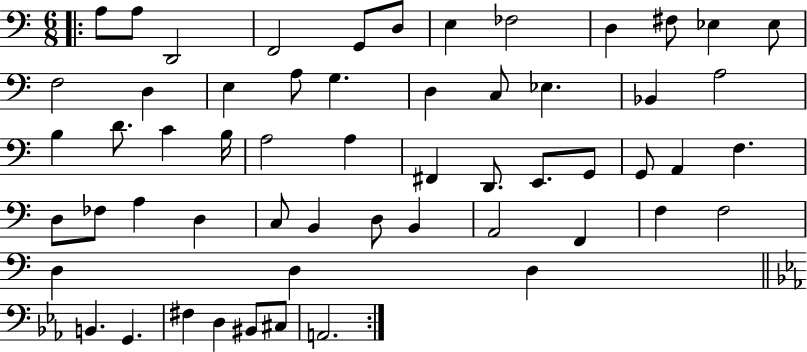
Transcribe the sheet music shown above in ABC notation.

X:1
T:
M:6/8
L:1/8
K:C clef=bass
|: A, A, D,,4 | F,,4 G,, D, | E,2 _F,4 | D,2 ^F, _E,2 _E, |
F,4 D,2 | E,2 A, G,3 | D,2 C, _E,3 | _B,,2 A,4 |
B,2 D3/2 C2 B,/2 | A,4 A,2 | ^F,,2 D,,3/2 E,,3/2 G,, | G,, A,,2 F,3 |
D, _F, A,2 D,2 | C, B,,2 D, B,,2 | A,,4 F,,2 | F,2 F,4 |
D,2 D,2 D,2 ||
K:Cm clef=bass
=B,,3 G,,3 | ^F,2 D,2 ^B,, ^C, | =A,,6 :|